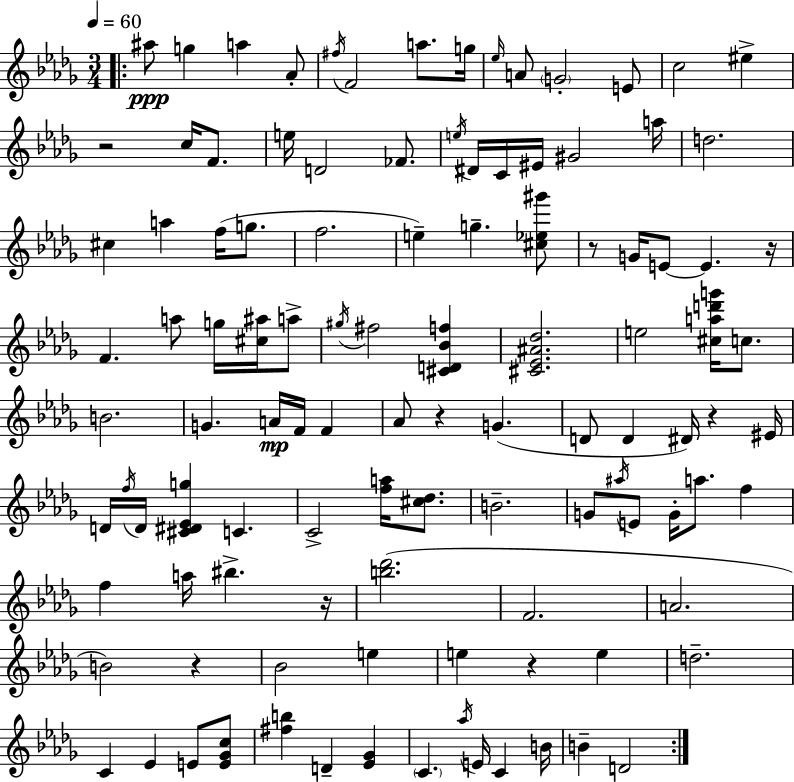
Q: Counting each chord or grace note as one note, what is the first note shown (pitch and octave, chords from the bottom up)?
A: A#5